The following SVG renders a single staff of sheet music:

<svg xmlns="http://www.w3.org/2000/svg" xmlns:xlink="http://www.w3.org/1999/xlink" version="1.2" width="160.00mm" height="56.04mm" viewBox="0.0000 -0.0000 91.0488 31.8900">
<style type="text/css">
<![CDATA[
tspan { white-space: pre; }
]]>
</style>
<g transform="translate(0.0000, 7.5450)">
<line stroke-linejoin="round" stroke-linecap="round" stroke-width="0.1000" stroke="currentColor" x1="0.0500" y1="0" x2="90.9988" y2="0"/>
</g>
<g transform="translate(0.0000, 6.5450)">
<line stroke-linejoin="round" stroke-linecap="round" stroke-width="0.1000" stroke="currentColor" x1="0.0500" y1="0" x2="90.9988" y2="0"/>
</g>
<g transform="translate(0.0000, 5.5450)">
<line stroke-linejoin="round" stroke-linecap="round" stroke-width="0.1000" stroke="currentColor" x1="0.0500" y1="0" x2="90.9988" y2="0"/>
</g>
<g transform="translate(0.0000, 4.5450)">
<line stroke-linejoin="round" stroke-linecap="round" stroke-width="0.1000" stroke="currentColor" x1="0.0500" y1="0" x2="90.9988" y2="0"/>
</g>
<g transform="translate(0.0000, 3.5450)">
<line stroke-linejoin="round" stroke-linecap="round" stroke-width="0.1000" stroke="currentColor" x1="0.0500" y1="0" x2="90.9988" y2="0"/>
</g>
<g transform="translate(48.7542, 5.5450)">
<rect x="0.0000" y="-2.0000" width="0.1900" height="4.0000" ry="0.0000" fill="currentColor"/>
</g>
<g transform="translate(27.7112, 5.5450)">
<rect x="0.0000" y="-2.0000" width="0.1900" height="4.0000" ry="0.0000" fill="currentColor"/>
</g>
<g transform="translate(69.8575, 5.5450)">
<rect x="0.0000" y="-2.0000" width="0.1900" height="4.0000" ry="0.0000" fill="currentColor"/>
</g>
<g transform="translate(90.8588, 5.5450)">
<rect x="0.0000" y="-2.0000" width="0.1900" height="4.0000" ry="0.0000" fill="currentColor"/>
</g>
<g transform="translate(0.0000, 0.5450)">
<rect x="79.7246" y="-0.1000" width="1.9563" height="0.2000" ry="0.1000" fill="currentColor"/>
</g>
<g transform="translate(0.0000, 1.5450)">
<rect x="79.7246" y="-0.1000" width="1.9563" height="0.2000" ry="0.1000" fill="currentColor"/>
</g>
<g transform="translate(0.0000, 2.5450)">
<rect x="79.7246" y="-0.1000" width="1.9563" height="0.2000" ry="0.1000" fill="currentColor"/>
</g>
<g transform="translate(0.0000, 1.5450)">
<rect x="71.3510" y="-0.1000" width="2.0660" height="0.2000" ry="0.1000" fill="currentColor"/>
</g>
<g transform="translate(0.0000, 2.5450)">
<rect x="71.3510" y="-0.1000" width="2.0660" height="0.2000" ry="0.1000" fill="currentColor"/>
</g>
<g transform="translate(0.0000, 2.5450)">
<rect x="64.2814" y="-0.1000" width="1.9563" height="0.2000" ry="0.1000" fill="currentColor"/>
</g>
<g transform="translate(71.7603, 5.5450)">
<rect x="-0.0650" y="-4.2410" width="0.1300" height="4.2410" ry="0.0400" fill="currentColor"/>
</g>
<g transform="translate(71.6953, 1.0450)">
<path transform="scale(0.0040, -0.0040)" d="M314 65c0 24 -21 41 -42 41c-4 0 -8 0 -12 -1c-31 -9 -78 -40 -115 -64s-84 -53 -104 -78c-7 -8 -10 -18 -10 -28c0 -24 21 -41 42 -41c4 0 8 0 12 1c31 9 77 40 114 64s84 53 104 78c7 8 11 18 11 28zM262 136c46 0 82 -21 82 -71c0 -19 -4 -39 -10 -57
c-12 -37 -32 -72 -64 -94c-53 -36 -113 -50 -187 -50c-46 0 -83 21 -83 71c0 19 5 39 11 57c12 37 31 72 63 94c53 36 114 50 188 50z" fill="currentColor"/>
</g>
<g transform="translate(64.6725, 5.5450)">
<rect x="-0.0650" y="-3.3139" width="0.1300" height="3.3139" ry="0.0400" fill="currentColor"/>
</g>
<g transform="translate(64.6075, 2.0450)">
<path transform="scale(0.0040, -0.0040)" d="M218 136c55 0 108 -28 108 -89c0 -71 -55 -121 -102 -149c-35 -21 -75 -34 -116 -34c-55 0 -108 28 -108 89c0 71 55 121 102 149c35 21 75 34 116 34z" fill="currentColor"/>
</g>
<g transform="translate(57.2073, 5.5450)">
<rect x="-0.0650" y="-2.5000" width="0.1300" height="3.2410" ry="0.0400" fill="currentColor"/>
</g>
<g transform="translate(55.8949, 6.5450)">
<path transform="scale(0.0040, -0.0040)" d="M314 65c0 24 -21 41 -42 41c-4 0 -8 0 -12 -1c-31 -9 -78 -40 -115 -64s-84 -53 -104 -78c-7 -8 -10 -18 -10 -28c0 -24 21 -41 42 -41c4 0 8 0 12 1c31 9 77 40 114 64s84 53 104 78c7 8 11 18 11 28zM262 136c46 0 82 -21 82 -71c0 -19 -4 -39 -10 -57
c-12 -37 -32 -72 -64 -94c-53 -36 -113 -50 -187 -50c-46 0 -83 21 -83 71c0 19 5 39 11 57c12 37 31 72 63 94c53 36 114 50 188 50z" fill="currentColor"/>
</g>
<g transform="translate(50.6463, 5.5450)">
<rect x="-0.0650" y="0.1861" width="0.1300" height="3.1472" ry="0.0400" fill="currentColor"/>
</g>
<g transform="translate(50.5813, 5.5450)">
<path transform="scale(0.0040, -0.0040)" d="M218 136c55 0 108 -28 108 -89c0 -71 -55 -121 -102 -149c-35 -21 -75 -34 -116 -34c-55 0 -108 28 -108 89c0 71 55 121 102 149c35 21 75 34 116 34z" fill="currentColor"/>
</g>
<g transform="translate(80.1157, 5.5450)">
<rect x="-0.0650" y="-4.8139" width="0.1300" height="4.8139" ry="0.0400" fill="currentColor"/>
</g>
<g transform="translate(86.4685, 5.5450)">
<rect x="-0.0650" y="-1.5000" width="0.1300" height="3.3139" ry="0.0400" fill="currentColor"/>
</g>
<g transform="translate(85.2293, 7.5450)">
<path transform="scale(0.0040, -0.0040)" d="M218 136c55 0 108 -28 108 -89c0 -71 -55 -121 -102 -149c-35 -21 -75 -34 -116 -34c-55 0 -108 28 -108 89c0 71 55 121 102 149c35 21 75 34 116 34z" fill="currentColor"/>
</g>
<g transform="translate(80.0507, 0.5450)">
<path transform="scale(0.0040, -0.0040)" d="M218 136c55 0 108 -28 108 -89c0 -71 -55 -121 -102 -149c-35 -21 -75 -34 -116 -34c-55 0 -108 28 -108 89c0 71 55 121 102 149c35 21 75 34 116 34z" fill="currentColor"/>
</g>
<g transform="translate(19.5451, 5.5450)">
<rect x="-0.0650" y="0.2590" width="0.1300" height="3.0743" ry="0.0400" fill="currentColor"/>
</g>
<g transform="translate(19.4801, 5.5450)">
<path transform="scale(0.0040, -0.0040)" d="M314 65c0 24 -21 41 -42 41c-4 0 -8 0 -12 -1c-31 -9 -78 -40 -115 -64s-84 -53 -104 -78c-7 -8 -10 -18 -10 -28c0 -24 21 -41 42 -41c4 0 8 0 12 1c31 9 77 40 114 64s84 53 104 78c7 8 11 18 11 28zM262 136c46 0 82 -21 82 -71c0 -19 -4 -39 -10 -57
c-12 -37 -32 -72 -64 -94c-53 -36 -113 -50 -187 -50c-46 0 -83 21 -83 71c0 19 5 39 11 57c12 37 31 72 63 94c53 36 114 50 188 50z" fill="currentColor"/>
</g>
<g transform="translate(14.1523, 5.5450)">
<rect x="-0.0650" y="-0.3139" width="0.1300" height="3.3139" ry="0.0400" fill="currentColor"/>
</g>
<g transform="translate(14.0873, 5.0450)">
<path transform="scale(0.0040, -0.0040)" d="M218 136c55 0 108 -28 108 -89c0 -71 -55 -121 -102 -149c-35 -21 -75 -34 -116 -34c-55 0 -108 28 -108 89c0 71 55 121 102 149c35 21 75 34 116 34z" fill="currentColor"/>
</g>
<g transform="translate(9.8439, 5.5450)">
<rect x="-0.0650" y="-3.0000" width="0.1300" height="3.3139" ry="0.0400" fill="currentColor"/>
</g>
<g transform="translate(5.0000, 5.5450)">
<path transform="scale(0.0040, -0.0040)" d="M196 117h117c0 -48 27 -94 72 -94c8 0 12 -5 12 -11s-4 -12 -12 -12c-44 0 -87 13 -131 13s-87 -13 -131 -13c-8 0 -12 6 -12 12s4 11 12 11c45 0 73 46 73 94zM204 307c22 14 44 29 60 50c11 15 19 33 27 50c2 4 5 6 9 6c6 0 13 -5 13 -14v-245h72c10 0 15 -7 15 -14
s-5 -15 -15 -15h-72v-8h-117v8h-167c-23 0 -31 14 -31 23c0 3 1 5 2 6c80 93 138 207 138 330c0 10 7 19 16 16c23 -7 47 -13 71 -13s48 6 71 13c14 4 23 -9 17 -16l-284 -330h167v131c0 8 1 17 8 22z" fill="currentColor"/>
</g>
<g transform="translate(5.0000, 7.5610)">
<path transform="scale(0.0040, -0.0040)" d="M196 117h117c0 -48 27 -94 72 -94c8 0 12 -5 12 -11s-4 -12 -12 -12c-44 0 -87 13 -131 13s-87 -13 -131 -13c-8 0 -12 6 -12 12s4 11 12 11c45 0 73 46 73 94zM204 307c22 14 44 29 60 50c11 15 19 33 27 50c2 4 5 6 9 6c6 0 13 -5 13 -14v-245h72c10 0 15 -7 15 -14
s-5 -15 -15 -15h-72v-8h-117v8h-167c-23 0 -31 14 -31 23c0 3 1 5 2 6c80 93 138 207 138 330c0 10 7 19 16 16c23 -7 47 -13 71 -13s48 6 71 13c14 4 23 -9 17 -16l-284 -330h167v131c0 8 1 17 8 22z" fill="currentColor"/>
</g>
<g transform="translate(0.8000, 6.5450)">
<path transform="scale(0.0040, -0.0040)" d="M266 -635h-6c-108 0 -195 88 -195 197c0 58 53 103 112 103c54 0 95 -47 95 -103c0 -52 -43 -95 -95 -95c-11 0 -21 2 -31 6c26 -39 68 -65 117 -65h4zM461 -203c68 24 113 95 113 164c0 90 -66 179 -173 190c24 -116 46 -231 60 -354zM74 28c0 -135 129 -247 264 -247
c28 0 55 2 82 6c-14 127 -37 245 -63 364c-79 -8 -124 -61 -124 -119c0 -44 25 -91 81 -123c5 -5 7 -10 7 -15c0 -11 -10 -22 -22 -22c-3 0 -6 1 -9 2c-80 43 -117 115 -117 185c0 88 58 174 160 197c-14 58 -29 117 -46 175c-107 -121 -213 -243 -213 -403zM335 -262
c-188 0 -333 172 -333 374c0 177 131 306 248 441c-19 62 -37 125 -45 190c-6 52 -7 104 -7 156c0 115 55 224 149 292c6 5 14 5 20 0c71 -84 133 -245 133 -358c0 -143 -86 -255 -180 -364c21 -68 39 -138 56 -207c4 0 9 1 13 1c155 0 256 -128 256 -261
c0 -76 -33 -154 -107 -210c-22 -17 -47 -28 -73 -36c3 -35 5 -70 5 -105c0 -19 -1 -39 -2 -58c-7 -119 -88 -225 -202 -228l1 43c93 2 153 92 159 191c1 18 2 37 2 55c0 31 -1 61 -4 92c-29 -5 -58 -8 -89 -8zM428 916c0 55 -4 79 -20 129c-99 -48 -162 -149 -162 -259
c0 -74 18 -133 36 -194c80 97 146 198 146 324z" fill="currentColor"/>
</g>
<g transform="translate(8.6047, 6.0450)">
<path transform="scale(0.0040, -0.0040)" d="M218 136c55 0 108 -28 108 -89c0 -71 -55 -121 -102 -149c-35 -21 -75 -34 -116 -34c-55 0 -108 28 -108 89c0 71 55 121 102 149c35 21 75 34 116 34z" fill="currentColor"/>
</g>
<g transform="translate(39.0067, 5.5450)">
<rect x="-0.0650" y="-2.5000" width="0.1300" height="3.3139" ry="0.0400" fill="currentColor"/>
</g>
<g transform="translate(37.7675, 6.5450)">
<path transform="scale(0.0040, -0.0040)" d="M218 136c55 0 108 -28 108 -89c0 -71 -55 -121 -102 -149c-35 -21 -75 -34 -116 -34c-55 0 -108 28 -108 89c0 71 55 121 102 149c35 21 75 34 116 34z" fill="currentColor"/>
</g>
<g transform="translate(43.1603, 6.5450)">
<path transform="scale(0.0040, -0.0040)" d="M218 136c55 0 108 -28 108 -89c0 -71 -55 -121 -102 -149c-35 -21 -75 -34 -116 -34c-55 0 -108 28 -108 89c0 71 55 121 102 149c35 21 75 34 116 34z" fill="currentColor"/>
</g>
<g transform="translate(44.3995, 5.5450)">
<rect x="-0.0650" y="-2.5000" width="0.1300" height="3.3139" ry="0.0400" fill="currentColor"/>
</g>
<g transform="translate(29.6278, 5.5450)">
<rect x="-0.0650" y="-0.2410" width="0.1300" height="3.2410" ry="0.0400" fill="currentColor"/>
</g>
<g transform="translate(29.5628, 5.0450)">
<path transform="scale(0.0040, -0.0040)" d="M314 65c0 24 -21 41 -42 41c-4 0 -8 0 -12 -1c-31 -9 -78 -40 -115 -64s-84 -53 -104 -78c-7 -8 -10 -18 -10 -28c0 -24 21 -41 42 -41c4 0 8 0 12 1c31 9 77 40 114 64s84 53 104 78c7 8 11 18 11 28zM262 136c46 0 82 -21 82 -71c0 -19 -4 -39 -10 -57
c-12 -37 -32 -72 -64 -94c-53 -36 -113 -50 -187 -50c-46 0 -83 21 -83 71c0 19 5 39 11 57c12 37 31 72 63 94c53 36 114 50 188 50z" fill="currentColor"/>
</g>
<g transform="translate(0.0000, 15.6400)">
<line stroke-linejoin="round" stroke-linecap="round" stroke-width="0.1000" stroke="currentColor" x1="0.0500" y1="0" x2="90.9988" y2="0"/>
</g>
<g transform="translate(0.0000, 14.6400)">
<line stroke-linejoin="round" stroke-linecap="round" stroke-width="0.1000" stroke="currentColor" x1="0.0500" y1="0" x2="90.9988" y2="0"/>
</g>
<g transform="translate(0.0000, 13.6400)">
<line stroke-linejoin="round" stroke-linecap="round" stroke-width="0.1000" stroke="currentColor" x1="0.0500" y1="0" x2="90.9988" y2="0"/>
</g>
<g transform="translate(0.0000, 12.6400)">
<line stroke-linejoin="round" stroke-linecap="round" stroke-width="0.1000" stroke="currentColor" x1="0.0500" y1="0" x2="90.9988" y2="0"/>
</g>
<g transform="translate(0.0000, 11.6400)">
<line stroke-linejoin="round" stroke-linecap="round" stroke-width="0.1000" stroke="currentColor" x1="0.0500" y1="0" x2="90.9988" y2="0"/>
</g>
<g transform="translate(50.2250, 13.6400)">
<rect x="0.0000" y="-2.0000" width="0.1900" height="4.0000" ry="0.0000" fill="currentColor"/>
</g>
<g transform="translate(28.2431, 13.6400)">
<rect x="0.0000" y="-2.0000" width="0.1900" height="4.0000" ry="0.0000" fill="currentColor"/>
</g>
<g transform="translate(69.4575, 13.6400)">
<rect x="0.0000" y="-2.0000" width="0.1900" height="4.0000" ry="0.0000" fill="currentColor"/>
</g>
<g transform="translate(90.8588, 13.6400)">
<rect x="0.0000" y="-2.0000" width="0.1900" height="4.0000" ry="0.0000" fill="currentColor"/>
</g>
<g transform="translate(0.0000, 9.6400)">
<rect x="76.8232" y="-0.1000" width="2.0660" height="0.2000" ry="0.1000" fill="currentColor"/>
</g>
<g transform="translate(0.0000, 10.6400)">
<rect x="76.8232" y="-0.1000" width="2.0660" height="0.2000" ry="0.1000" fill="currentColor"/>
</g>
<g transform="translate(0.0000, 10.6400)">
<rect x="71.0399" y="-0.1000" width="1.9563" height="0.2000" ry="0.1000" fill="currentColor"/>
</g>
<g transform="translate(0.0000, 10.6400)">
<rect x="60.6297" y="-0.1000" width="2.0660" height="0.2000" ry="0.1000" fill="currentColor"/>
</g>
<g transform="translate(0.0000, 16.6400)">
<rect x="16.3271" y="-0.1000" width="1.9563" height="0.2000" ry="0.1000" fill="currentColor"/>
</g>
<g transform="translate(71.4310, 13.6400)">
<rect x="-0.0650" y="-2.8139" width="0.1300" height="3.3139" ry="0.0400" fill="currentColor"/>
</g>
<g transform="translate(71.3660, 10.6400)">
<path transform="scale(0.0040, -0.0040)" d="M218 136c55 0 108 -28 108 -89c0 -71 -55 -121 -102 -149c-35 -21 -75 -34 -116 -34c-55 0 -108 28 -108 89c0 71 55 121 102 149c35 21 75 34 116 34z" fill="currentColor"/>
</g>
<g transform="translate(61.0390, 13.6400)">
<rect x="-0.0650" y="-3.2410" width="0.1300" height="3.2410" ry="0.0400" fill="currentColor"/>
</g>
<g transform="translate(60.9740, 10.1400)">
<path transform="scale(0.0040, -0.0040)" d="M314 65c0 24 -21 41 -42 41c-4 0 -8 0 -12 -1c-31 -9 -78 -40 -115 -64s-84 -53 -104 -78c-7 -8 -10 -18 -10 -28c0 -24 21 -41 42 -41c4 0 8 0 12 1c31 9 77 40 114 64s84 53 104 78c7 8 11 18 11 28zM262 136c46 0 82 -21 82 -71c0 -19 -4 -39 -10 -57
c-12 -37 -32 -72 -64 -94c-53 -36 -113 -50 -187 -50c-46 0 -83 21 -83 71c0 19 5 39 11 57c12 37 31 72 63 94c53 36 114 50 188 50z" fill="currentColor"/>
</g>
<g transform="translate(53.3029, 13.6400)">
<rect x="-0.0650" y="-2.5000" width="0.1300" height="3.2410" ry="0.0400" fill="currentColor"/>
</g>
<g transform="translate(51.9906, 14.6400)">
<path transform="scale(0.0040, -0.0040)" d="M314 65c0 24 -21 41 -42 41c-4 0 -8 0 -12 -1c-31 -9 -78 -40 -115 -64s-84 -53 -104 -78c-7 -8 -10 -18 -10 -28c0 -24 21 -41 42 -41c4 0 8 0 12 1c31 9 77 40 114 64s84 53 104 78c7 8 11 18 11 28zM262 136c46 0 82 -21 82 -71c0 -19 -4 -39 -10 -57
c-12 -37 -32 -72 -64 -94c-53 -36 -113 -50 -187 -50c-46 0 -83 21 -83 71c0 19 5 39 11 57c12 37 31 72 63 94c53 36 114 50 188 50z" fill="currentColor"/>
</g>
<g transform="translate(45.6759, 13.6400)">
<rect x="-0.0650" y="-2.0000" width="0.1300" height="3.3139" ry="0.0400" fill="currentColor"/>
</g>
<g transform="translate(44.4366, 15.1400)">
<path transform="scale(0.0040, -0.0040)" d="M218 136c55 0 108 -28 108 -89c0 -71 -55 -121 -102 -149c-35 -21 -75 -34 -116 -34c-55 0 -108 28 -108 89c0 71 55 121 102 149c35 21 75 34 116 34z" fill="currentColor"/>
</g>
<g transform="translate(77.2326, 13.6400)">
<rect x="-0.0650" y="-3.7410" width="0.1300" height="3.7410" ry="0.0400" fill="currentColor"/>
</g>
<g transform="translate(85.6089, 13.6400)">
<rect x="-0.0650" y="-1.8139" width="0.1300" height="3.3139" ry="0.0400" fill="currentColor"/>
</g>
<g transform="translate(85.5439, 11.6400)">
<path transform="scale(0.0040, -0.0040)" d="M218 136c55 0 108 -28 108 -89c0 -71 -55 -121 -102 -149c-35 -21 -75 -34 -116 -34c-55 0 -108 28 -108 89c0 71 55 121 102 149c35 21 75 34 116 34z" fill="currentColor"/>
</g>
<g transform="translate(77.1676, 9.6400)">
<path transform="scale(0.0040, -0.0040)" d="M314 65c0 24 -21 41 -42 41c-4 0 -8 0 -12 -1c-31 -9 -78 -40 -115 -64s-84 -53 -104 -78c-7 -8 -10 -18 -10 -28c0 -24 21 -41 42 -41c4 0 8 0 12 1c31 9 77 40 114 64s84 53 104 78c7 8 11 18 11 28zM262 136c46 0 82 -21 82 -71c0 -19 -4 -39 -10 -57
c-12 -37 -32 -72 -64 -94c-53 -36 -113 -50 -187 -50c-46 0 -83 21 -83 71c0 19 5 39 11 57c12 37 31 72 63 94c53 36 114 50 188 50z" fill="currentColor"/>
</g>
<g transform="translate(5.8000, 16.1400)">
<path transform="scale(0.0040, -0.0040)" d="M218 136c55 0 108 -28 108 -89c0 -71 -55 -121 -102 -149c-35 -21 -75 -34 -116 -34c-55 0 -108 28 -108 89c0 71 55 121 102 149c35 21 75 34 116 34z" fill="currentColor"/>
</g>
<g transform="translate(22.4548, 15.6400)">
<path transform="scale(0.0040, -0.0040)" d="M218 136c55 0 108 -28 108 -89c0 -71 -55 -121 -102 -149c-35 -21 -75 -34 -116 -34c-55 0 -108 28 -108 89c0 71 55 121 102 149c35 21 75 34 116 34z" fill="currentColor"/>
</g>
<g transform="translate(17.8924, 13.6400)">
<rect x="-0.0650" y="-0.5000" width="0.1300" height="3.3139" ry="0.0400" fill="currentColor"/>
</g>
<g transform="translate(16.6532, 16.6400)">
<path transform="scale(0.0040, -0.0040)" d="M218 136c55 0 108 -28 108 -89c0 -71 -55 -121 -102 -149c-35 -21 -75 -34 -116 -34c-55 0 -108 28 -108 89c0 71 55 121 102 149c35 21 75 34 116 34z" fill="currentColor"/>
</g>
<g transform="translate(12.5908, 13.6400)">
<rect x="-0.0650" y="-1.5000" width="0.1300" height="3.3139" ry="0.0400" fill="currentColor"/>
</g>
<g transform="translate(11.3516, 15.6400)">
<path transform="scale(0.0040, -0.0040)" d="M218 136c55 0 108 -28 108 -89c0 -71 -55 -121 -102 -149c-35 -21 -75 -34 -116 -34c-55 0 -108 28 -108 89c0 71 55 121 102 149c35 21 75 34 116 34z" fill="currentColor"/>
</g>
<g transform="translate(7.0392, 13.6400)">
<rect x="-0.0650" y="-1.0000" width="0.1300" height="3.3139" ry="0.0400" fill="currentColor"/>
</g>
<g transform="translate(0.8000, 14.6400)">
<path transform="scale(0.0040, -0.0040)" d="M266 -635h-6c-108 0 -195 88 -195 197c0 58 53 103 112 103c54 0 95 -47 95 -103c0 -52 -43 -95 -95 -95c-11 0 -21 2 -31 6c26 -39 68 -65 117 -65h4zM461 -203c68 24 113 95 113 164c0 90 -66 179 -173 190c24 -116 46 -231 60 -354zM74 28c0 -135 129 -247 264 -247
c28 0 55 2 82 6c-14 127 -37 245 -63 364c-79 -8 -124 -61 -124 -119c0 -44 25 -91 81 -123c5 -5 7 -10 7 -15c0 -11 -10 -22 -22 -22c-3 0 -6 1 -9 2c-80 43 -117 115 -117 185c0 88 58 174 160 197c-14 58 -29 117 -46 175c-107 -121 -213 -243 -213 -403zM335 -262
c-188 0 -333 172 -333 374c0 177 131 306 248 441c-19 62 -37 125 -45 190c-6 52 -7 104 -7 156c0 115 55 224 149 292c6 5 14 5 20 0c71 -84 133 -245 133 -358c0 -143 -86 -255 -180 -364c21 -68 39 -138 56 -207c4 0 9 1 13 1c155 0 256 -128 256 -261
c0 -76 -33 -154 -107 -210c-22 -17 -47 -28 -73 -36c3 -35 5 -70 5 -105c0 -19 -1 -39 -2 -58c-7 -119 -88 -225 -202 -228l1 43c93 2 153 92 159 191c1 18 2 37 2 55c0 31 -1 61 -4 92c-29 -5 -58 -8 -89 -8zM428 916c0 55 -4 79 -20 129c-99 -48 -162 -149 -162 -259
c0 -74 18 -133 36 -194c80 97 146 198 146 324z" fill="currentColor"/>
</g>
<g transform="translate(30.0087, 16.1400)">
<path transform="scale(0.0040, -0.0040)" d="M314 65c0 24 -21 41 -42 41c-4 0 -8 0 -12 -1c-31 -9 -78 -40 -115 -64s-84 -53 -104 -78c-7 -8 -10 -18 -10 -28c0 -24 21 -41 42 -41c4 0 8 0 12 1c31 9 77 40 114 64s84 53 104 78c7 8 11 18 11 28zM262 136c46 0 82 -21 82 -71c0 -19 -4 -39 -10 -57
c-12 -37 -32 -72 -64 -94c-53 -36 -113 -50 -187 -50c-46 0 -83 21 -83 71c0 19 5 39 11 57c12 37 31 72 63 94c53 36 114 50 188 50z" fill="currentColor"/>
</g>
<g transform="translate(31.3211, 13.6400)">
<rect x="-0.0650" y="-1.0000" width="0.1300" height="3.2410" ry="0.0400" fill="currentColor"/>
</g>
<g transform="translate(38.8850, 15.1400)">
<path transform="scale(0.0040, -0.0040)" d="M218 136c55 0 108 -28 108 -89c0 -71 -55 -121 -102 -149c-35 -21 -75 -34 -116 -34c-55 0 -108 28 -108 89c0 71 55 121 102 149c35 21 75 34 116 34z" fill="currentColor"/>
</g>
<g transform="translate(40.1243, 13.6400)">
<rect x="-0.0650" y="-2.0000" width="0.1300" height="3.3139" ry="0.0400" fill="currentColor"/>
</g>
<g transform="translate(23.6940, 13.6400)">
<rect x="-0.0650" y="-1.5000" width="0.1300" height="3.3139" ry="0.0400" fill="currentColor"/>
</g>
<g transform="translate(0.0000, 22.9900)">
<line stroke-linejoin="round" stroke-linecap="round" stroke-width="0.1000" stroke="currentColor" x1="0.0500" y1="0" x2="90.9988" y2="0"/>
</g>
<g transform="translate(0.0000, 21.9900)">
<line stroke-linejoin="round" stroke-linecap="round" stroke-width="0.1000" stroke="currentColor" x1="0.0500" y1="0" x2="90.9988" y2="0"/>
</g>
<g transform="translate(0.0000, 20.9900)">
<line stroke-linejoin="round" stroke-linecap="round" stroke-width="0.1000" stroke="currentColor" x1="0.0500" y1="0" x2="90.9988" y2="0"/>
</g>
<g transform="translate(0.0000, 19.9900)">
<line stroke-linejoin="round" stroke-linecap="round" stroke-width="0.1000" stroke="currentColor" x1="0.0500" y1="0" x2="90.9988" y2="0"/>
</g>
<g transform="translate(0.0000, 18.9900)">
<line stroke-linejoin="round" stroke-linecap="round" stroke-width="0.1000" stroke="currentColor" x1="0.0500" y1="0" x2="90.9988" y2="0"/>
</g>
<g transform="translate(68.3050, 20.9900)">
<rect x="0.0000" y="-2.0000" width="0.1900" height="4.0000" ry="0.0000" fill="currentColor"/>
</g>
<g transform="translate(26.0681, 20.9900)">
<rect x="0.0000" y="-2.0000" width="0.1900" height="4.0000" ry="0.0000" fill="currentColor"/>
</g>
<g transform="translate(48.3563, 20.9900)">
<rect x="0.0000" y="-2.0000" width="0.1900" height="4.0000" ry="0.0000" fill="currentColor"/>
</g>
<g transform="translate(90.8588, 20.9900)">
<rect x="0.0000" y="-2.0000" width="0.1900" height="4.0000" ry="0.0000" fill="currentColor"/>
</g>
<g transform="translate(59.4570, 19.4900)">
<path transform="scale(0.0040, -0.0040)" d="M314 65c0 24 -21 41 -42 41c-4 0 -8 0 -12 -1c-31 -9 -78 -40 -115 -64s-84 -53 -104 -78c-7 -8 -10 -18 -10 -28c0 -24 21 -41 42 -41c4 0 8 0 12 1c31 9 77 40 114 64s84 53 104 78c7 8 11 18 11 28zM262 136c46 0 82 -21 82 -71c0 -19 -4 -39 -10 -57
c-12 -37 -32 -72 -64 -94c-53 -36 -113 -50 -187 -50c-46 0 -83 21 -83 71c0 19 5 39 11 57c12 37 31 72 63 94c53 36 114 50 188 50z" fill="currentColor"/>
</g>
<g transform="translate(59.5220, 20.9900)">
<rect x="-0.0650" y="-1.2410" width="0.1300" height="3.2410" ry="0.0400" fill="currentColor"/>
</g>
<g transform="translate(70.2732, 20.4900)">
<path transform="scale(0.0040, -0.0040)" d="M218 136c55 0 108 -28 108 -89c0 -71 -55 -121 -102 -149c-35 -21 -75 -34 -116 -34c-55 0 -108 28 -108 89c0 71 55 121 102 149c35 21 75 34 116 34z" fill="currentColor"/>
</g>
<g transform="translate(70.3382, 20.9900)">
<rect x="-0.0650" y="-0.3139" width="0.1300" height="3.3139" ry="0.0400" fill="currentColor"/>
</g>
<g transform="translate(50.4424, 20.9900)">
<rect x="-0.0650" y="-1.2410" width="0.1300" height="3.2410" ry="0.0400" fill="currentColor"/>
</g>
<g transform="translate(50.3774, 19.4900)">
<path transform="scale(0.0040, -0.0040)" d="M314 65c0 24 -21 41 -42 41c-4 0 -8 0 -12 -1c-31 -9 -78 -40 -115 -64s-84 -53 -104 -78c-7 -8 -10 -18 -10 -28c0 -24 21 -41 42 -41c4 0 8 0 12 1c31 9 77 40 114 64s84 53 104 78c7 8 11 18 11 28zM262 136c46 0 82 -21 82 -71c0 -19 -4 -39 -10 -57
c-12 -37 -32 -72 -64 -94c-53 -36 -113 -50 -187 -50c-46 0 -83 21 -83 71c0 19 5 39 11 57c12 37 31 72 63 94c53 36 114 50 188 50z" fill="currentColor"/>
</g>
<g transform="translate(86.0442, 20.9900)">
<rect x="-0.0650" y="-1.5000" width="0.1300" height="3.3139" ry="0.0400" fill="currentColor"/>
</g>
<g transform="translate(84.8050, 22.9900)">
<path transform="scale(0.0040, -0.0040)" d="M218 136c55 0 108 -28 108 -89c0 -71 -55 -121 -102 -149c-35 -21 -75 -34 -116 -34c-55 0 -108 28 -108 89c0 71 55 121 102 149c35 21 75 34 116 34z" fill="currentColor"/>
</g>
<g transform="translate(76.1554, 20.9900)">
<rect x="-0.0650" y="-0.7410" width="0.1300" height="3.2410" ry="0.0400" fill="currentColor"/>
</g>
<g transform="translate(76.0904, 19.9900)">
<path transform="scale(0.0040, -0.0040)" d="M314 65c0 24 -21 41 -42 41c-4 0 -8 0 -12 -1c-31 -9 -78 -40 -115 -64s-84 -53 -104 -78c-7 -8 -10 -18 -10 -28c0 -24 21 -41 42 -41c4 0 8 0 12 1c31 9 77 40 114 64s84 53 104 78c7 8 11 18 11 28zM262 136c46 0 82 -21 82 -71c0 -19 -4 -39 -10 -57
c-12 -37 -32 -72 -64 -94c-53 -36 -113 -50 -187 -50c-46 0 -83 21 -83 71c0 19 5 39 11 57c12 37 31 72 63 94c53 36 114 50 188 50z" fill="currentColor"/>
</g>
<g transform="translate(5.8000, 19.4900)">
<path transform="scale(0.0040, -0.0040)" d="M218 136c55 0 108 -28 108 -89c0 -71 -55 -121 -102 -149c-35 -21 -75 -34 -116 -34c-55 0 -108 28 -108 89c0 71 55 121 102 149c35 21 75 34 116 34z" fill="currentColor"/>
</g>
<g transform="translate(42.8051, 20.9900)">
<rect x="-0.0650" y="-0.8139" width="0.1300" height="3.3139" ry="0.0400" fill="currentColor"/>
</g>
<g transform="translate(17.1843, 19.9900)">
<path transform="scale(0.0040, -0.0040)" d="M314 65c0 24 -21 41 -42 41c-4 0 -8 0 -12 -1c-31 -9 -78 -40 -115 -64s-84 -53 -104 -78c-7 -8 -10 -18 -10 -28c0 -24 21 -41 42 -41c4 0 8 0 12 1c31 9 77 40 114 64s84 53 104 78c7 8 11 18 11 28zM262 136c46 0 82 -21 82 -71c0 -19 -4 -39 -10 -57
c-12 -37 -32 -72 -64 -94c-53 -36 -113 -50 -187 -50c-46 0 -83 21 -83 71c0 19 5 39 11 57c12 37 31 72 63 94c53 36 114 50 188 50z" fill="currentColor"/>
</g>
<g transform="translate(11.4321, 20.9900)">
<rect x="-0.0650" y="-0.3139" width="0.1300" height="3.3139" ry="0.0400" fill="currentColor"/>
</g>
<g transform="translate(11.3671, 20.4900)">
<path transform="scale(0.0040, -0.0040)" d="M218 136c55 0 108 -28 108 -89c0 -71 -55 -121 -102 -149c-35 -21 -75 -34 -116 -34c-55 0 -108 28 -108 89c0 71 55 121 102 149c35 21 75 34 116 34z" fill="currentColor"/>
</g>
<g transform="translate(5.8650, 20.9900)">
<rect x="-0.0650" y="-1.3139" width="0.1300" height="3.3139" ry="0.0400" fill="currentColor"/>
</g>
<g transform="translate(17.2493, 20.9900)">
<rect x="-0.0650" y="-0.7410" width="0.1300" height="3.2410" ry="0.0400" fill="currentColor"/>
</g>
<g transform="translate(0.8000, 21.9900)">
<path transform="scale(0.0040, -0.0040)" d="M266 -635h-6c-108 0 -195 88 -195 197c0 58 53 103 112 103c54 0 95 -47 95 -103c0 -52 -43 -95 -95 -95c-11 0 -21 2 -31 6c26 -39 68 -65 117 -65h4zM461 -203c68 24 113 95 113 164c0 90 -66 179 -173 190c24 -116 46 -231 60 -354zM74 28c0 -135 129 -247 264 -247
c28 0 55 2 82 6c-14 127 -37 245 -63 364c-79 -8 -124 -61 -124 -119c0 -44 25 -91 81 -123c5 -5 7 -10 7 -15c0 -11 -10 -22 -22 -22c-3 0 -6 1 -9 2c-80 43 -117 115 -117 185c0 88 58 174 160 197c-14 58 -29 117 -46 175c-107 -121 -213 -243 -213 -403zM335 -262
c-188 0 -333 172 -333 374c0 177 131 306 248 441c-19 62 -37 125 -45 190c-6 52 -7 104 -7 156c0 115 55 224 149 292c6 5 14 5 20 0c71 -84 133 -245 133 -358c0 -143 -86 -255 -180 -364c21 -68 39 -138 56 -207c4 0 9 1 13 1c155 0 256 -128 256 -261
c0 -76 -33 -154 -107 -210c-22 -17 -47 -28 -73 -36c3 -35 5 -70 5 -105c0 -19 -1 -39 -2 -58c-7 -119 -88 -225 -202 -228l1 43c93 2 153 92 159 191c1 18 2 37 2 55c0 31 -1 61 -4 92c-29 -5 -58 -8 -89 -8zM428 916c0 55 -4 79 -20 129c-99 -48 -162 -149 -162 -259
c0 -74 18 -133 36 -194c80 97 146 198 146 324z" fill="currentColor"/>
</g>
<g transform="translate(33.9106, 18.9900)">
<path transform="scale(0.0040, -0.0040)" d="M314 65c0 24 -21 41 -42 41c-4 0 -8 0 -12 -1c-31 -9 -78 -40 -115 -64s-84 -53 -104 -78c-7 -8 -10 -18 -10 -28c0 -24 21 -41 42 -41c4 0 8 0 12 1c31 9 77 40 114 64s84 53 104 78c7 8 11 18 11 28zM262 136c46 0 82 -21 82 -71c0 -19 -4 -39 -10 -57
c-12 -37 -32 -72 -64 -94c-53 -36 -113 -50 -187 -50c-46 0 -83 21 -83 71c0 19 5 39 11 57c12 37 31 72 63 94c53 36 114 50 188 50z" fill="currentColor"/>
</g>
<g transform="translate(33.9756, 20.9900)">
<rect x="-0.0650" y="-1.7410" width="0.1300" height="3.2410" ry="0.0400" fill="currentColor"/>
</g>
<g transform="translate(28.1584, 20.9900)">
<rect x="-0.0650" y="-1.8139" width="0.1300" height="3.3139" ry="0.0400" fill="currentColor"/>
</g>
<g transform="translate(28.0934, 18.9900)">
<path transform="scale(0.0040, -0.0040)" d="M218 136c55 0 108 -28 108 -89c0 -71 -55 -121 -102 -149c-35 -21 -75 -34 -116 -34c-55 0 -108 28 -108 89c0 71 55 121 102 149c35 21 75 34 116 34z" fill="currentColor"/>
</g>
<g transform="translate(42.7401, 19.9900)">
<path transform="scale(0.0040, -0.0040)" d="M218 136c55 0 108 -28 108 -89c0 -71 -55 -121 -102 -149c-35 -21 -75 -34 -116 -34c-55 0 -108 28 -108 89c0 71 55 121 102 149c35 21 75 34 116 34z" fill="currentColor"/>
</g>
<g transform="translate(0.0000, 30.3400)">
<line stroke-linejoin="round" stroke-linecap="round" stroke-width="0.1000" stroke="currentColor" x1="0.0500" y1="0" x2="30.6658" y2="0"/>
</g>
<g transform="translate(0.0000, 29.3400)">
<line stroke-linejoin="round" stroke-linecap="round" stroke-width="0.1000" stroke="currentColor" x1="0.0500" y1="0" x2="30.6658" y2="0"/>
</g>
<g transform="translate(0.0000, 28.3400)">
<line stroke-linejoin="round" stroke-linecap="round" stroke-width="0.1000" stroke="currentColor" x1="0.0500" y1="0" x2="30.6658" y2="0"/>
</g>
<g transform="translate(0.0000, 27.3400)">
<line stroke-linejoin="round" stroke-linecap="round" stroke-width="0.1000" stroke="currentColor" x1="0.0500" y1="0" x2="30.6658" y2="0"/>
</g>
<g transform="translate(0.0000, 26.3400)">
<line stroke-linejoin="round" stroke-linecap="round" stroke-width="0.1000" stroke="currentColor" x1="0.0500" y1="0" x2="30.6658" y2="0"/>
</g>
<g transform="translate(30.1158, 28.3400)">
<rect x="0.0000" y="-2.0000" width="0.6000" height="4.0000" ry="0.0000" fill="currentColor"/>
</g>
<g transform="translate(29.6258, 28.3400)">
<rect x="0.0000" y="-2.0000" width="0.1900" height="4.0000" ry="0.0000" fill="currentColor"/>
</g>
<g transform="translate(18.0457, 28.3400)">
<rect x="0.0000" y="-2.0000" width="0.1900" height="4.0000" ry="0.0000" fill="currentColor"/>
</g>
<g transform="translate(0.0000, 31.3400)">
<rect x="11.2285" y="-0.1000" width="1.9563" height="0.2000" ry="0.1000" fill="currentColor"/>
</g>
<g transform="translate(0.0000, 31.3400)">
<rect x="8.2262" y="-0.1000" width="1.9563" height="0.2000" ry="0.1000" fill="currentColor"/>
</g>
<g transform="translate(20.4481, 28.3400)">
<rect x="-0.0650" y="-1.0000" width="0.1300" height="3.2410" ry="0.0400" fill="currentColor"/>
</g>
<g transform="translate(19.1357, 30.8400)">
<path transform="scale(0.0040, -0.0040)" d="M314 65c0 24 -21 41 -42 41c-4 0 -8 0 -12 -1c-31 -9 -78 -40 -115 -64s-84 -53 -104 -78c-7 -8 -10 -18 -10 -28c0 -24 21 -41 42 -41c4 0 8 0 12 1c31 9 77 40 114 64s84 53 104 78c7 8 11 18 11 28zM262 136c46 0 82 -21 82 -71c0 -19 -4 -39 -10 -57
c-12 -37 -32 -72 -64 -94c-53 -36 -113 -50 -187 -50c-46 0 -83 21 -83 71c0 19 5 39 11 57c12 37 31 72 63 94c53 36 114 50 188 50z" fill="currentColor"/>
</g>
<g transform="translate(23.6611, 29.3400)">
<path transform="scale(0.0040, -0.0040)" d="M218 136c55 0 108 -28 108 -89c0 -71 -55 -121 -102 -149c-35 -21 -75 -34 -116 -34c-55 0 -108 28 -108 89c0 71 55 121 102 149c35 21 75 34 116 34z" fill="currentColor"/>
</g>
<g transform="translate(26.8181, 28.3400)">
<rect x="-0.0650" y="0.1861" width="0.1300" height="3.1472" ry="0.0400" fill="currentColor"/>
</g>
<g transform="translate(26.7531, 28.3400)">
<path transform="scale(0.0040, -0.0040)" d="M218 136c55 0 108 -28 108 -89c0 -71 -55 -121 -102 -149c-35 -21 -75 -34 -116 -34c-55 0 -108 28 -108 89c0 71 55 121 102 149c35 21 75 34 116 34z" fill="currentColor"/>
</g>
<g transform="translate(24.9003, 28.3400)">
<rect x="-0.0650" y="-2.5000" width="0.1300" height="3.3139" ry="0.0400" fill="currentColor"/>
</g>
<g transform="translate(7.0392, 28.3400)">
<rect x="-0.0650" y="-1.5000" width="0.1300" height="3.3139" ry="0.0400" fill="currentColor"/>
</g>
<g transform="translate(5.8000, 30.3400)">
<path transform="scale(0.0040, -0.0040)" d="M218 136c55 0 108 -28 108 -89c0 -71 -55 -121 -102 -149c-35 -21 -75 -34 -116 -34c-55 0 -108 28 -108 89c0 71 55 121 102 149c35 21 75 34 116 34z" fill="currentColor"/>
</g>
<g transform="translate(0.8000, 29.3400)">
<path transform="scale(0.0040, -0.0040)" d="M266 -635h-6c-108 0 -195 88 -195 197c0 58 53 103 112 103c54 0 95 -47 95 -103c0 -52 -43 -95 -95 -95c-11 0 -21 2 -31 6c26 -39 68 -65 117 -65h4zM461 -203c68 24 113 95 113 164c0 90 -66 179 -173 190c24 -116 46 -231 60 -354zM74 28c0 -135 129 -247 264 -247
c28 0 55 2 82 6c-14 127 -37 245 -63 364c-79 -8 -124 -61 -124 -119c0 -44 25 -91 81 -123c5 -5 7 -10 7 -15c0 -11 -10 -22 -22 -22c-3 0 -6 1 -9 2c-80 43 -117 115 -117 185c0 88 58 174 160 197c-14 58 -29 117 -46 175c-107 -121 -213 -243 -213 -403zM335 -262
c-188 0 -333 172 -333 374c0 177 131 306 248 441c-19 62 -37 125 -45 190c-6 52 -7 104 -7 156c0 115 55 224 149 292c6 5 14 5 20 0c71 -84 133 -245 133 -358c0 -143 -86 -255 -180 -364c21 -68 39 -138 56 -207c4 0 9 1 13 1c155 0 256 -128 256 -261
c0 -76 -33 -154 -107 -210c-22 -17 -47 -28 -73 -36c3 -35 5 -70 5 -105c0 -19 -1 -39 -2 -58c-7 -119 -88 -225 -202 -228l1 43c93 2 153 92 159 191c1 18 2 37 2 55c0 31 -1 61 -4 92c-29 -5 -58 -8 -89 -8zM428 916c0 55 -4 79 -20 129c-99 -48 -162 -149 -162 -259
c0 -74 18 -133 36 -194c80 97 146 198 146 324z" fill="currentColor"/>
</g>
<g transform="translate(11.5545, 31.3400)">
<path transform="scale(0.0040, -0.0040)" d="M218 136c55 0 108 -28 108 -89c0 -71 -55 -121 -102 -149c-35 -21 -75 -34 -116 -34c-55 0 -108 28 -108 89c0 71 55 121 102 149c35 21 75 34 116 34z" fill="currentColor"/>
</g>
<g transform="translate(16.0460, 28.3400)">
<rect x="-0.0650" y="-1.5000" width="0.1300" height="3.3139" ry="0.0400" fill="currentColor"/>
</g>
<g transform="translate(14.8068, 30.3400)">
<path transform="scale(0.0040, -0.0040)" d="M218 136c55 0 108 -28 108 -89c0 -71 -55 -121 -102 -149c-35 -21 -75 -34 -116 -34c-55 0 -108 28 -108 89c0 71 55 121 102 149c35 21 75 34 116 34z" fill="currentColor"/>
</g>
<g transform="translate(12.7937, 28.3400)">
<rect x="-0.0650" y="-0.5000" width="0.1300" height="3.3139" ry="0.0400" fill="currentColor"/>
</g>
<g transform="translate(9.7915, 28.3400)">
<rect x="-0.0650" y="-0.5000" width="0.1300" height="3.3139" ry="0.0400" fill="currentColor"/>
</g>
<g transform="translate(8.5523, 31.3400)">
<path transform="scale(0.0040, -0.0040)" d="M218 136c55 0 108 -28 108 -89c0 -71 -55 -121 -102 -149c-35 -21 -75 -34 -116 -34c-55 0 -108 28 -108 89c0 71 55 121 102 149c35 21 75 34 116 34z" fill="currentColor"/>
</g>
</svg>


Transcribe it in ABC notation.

X:1
T:
M:4/4
L:1/8
K:C
A2 c2 B4 | c4 G2 G2 | B2 G4 b2 | d'4 e'2 E2 |
D2 E2 C2 E2 | D4 F2 F2 | G4 b4 | a2 c'4 f2 |
e2 c2 d4 | f2 f4 d2 | e4 e4 | c2 d4 E2 |
E2 C2 C2 E2 | D4 G2 B2 |]